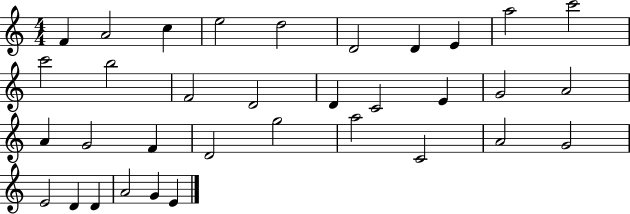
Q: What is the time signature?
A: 4/4